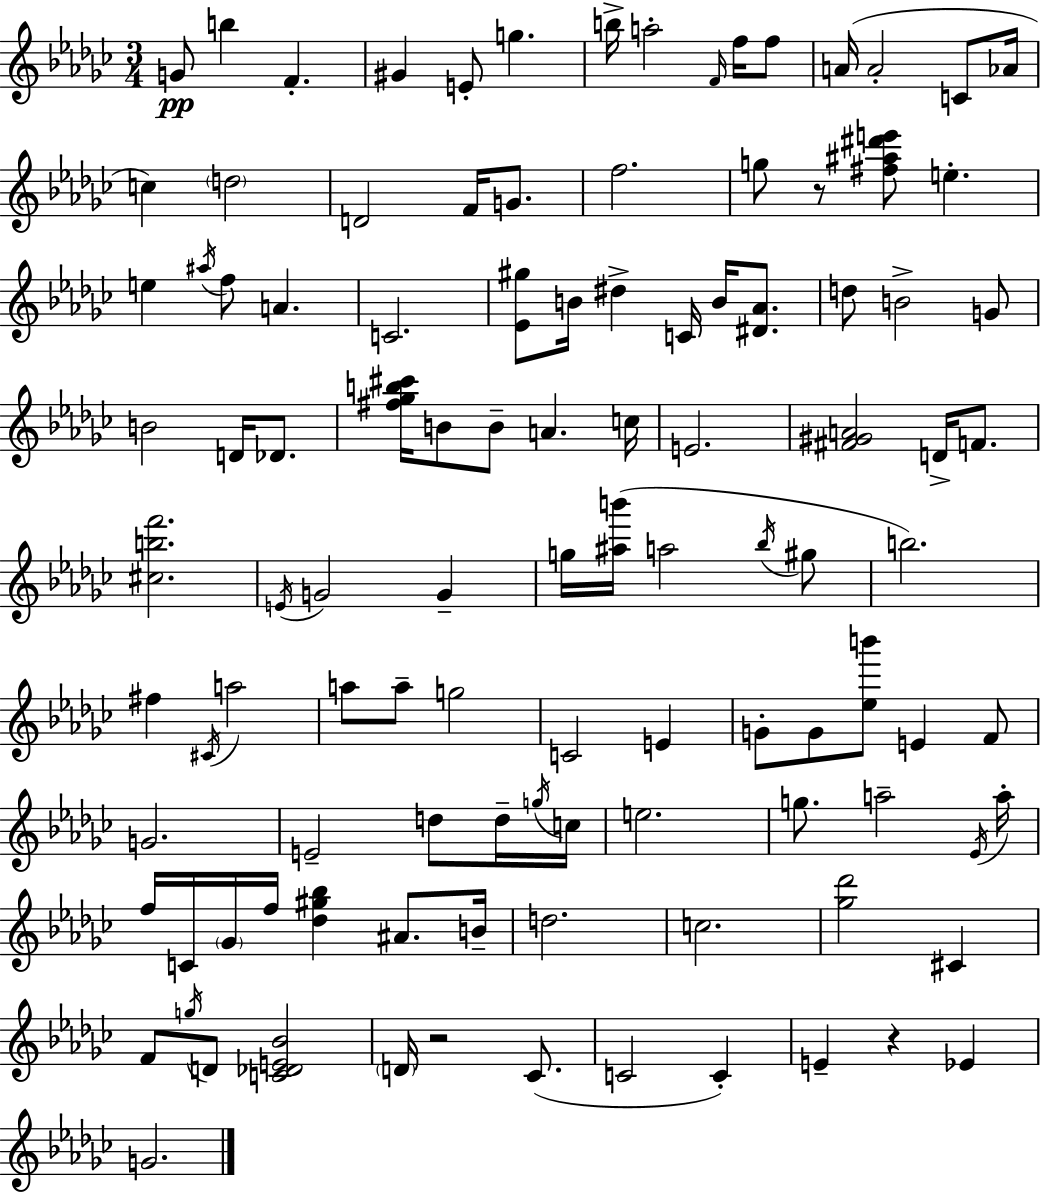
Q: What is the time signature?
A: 3/4